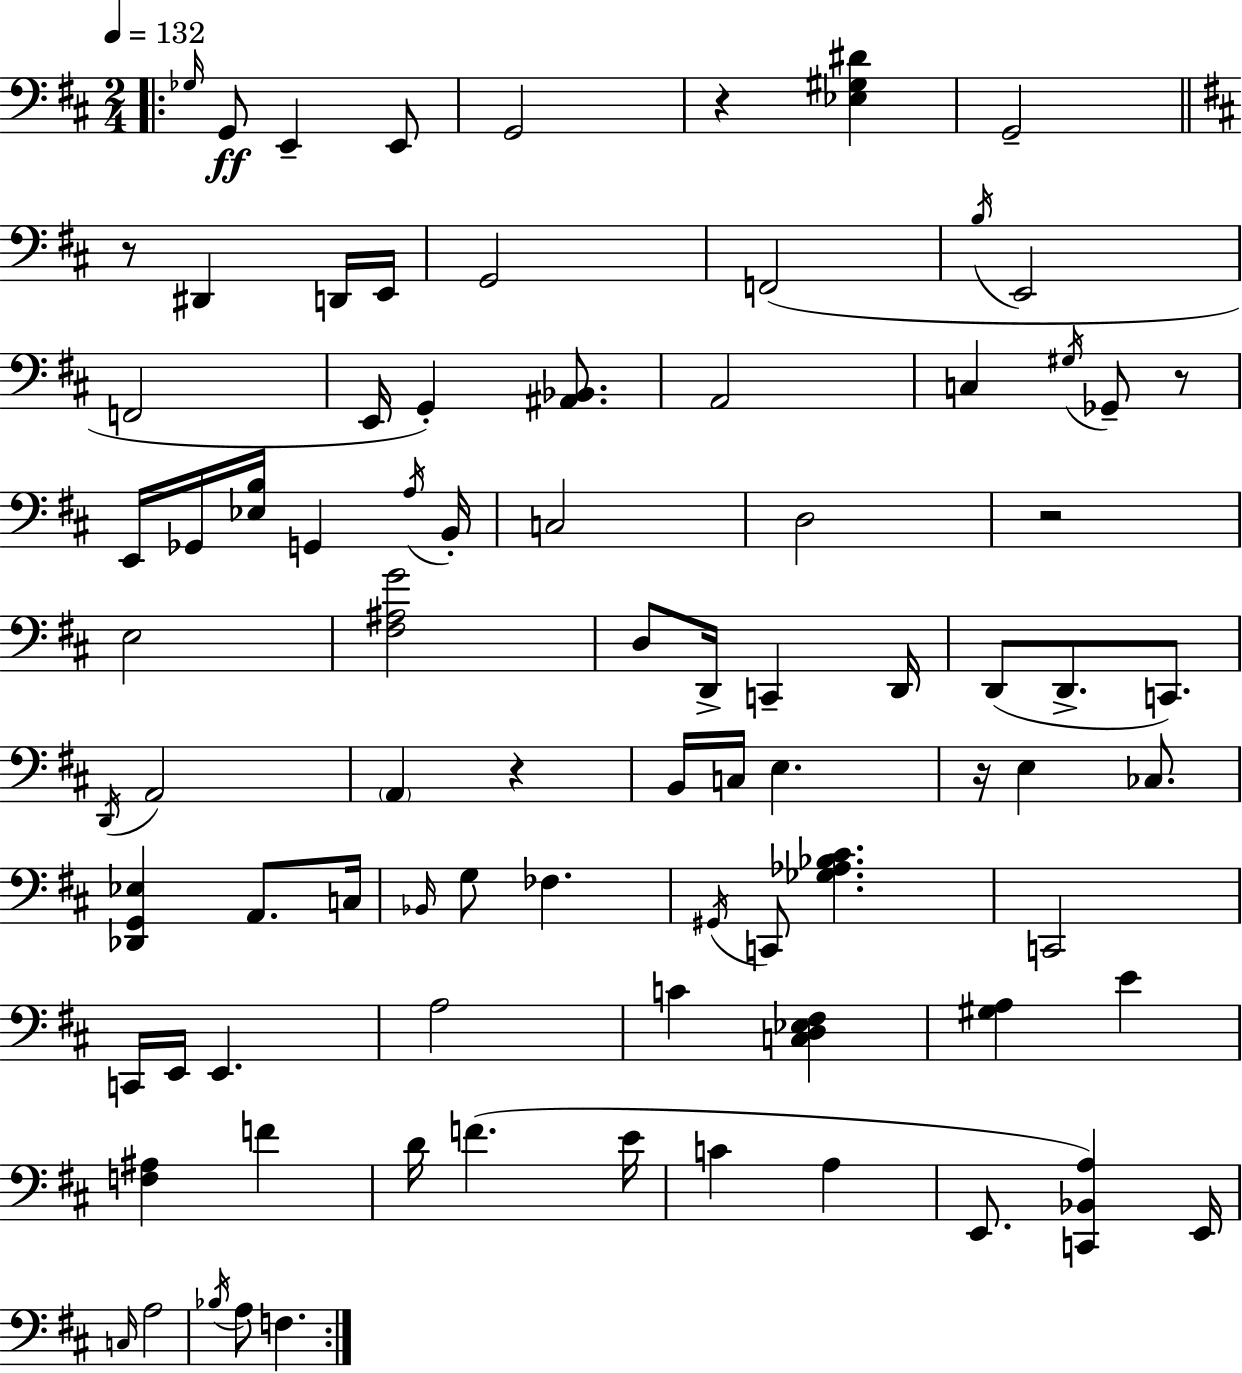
{Gb3/s} G2/e E2/q E2/e G2/h R/q [Eb3,G#3,D#4]/q G2/h R/e D#2/q D2/s E2/s G2/h F2/h {B3/s} E2/h F2/h E2/s G2/q [A#2,Bb2]/e. A2/h C3/q {G#3/s} Gb2/e R/e E2/s Gb2/s [Eb3,B3]/s G2/q {A3/s} B2/s C3/h D3/h R/h E3/h [F#3,A#3,G4]/h D3/e D2/s C2/q D2/s D2/e D2/e. C2/e. {D2/s} A2/h A2/q R/q B2/s C3/s E3/q. R/s E3/q Cb3/e. [Db2,G2,Eb3]/q A2/e. C3/s {Bb2/s} G3/e Fb3/q. {G#2/s} C2/e [Gb3,Ab3,Bb3,C#4]/q. C2/h C2/s E2/s E2/q. A3/h C4/q [C3,D3,Eb3,F#3]/q [G#3,A3]/q E4/q [F3,A#3]/q F4/q D4/s F4/q. E4/s C4/q A3/q E2/e. [C2,Bb2,A3]/q E2/s {C3/s} A3/h {Bb3/s} A3/e F3/q.